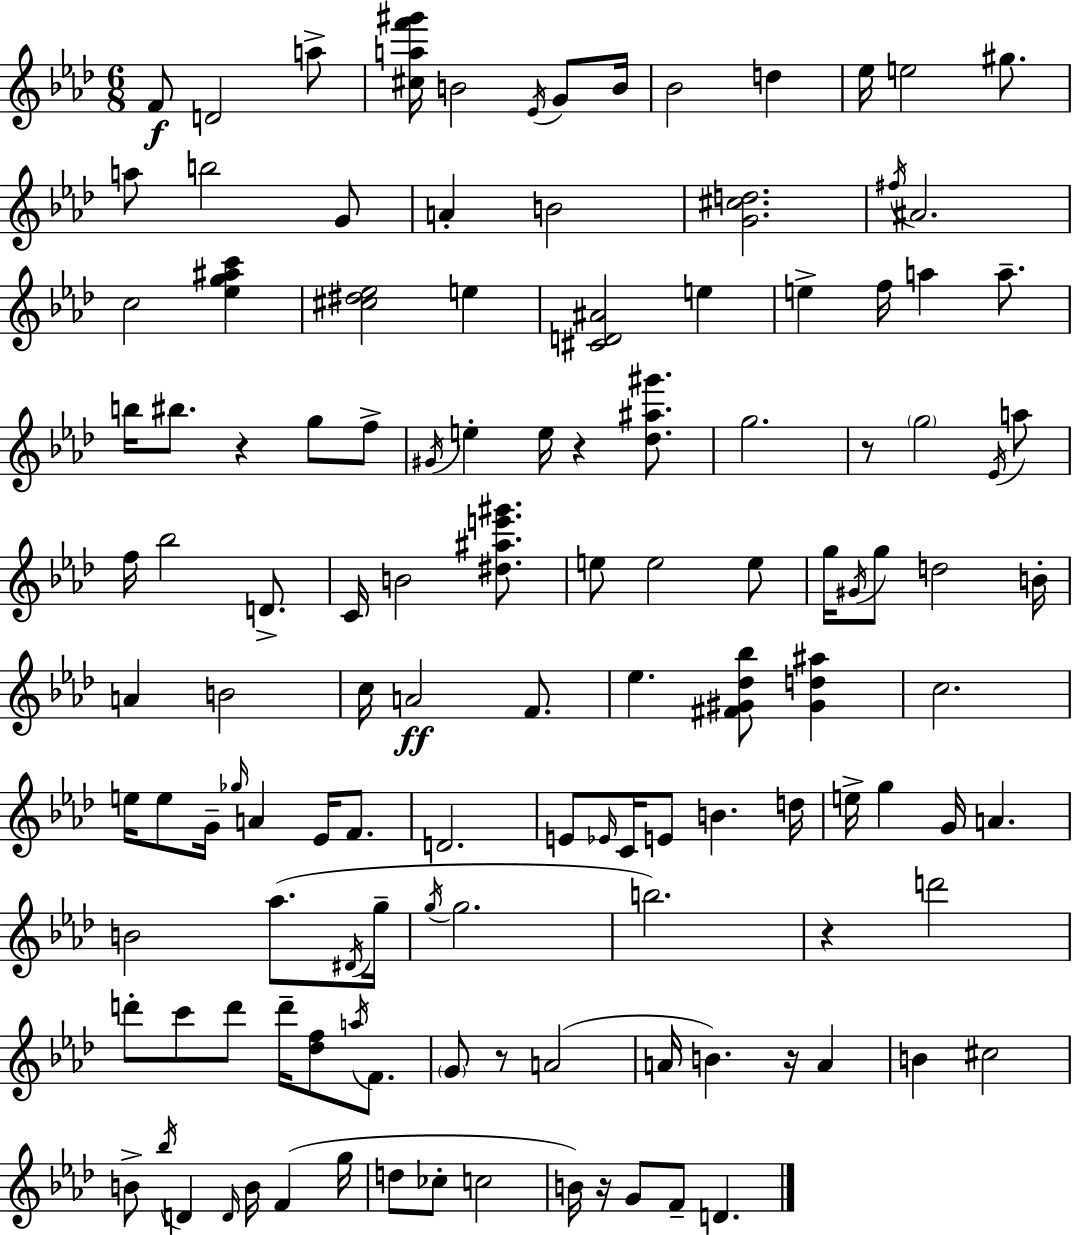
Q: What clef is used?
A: treble